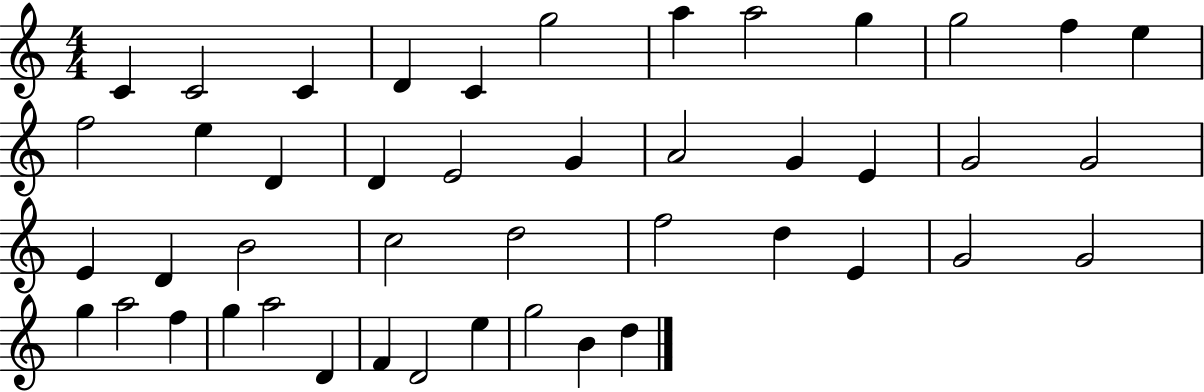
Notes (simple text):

C4/q C4/h C4/q D4/q C4/q G5/h A5/q A5/h G5/q G5/h F5/q E5/q F5/h E5/q D4/q D4/q E4/h G4/q A4/h G4/q E4/q G4/h G4/h E4/q D4/q B4/h C5/h D5/h F5/h D5/q E4/q G4/h G4/h G5/q A5/h F5/q G5/q A5/h D4/q F4/q D4/h E5/q G5/h B4/q D5/q